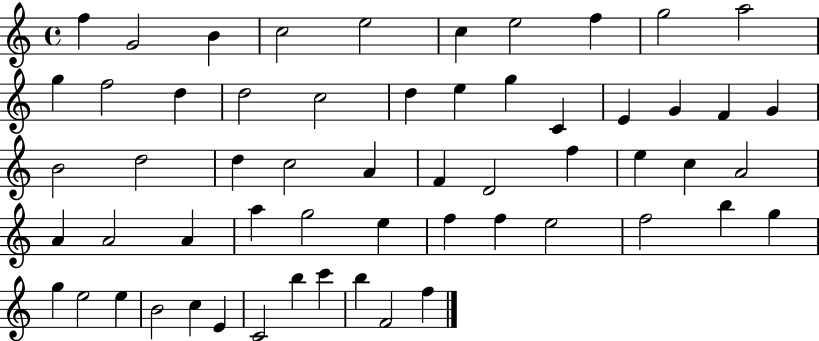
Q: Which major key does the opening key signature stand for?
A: C major